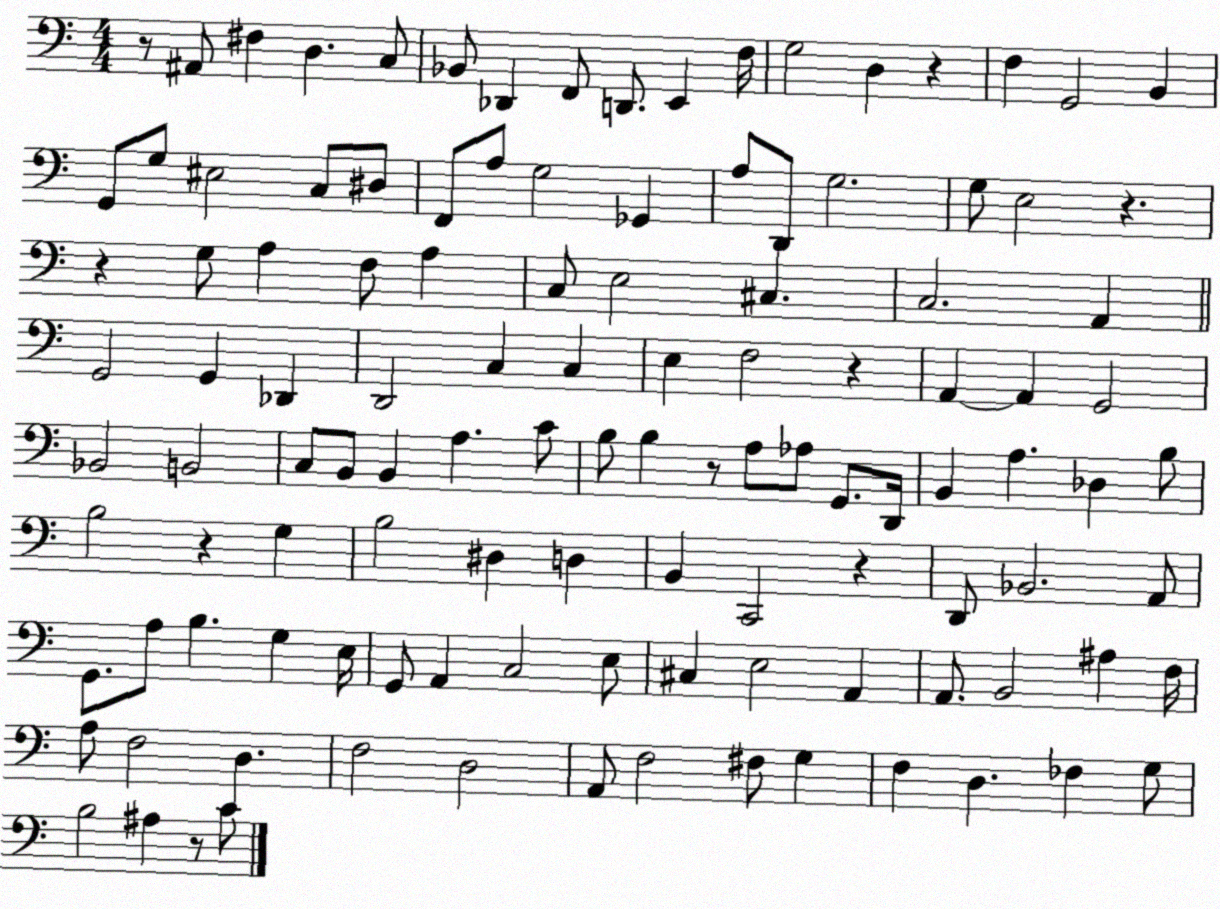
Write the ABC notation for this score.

X:1
T:
M:4/4
L:1/8
K:C clef=bass
z ^A,, ^F,2 D,3 C, | _B,, _D,,2 F,, =D,,3/2 E,,2 F,/2 | G,4 D,2 z2 | F,2 G,,4 B,,2 |
G,, G, ^E,4 C, ^D, | F,, A, G,4 _G,,2 | A, D,, G,6 | G, E,4 z3 |
z2 G, A,2 F, A,2 | C, E,4 ^C,3 | C,6 A,,2 ||
K:C clef=bass
G,,4 G,,2 _D,,2 | D,,4 C,2 C,2 | E,2 F,4 z2 | A,,2- A,,2 G,,4 |
_B,,4 =B,,4 | C, B,, B,,2 A,3 C | B, B,2 z A, _A, G,,3/2 D,,/2 | B,,2 A,3 _D,2 B, |
B,4 z2 G,2 | B,4 ^D,2 =D,2 | B,,2 C,,4 z2 | D,, _B,,6 A,, |
G,,3/2 A, B,3 G,2 E,/2 | G,, A,,2 C,4 E, | ^C,2 E,4 A,,2 | A,,3/2 B,,4 ^A,2 F,/2 |
A, F,4 D,3 | F,4 D,4 | A,, F,4 ^F, G,2 | F,2 D,3 _F,2 G, |
B,4 ^A,2 z C |]